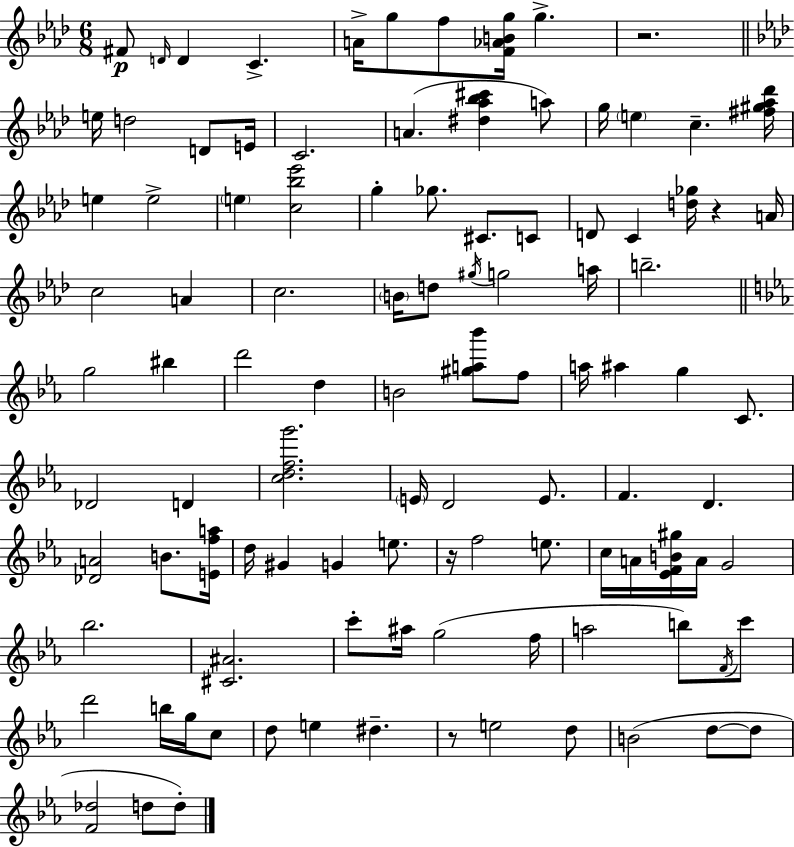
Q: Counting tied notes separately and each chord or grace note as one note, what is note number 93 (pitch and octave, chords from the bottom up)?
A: E5